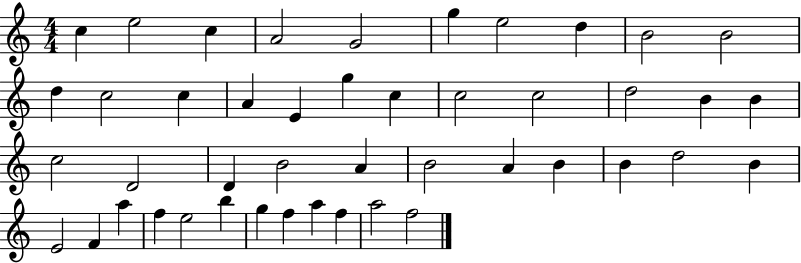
C5/q E5/h C5/q A4/h G4/h G5/q E5/h D5/q B4/h B4/h D5/q C5/h C5/q A4/q E4/q G5/q C5/q C5/h C5/h D5/h B4/q B4/q C5/h D4/h D4/q B4/h A4/q B4/h A4/q B4/q B4/q D5/h B4/q E4/h F4/q A5/q F5/q E5/h B5/q G5/q F5/q A5/q F5/q A5/h F5/h